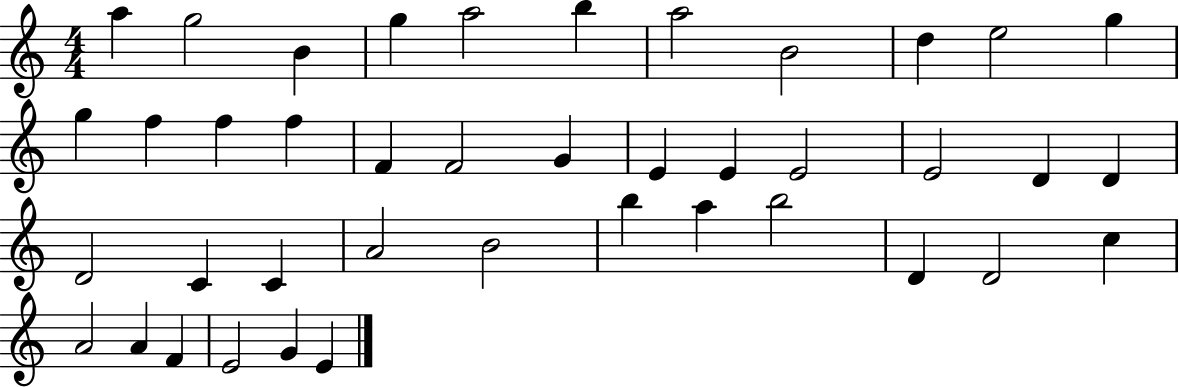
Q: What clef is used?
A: treble